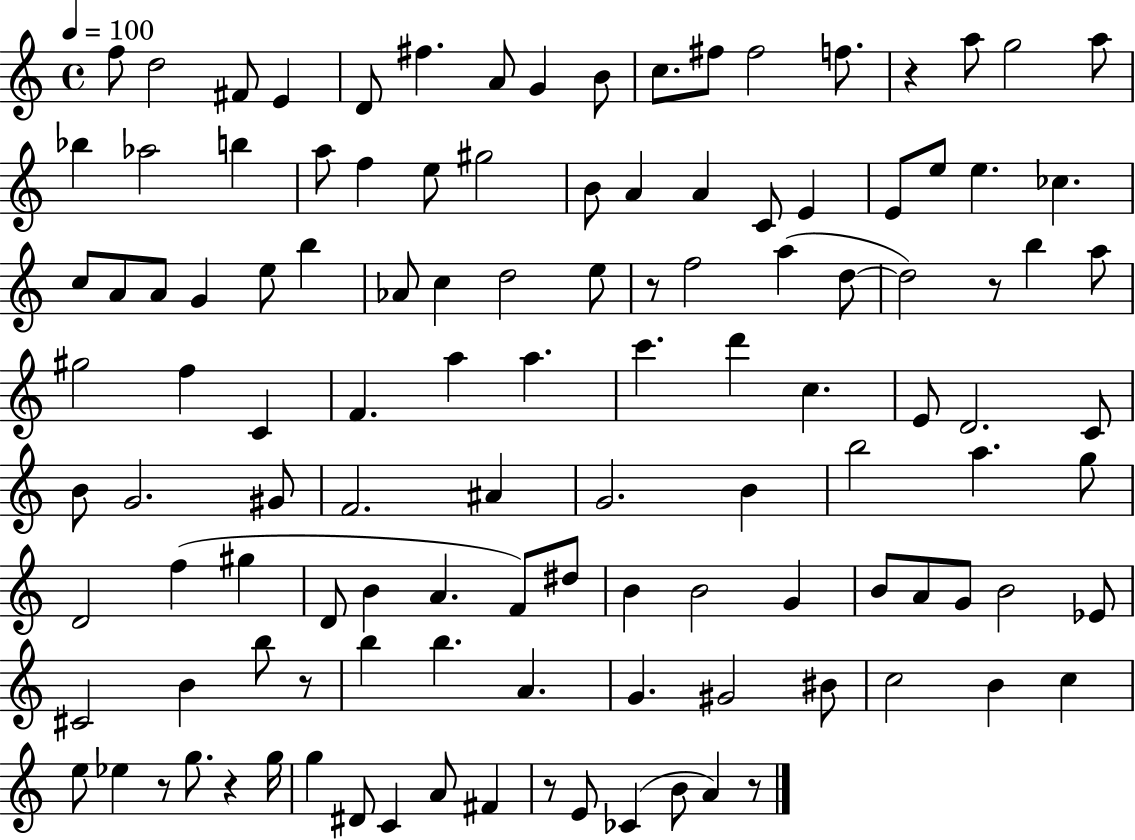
{
  \clef treble
  \time 4/4
  \defaultTimeSignature
  \key c \major
  \tempo 4 = 100
  f''8 d''2 fis'8 e'4 | d'8 fis''4. a'8 g'4 b'8 | c''8. fis''8 fis''2 f''8. | r4 a''8 g''2 a''8 | \break bes''4 aes''2 b''4 | a''8 f''4 e''8 gis''2 | b'8 a'4 a'4 c'8 e'4 | e'8 e''8 e''4. ces''4. | \break c''8 a'8 a'8 g'4 e''8 b''4 | aes'8 c''4 d''2 e''8 | r8 f''2 a''4( d''8~ | d''2) r8 b''4 a''8 | \break gis''2 f''4 c'4 | f'4. a''4 a''4. | c'''4. d'''4 c''4. | e'8 d'2. c'8 | \break b'8 g'2. gis'8 | f'2. ais'4 | g'2. b'4 | b''2 a''4. g''8 | \break d'2 f''4( gis''4 | d'8 b'4 a'4. f'8) dis''8 | b'4 b'2 g'4 | b'8 a'8 g'8 b'2 ees'8 | \break cis'2 b'4 b''8 r8 | b''4 b''4. a'4. | g'4. gis'2 bis'8 | c''2 b'4 c''4 | \break e''8 ees''4 r8 g''8. r4 g''16 | g''4 dis'8 c'4 a'8 fis'4 | r8 e'8 ces'4( b'8 a'4) r8 | \bar "|."
}